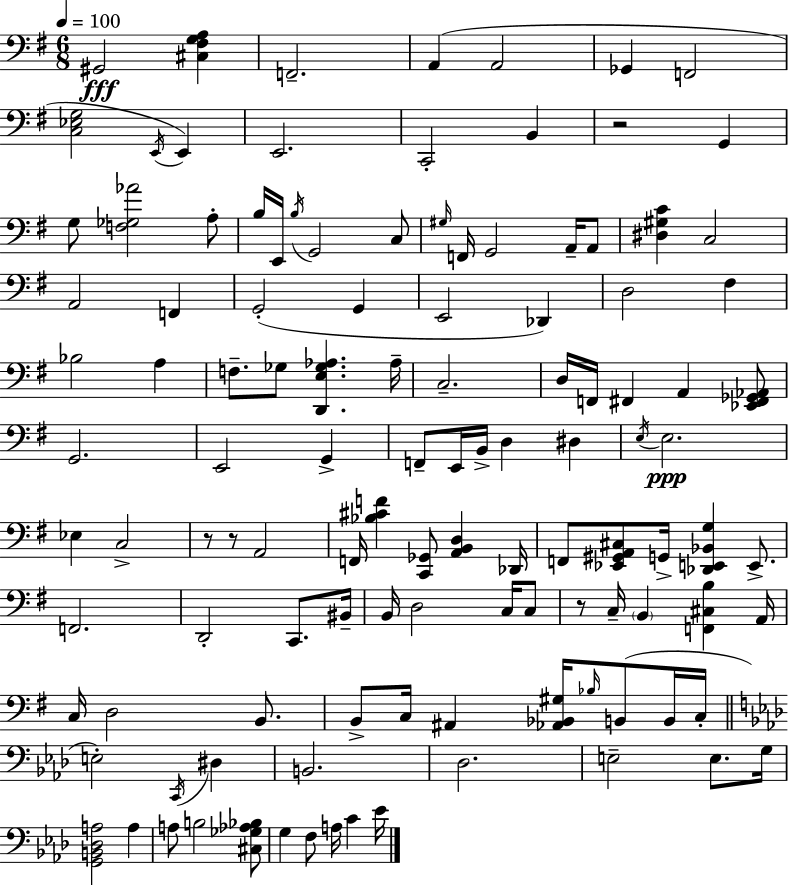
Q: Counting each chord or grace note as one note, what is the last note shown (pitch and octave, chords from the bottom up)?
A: Eb4